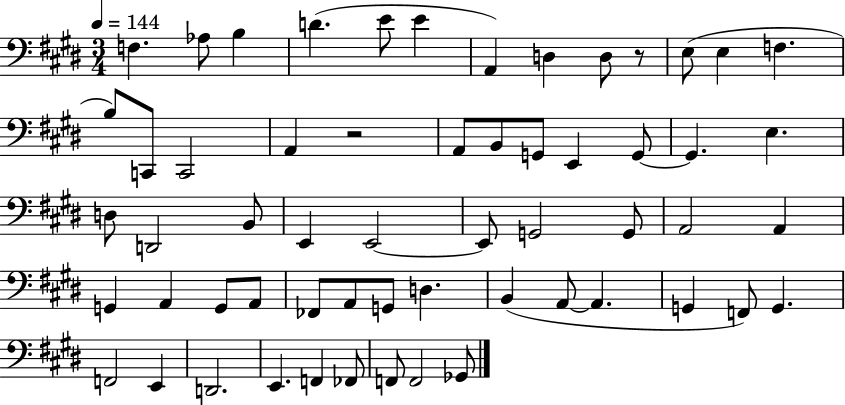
{
  \clef bass
  \numericTimeSignature
  \time 3/4
  \key e \major
  \tempo 4 = 144
  f4. aes8 b4 | d'4.( e'8 e'4 | a,4) d4 d8 r8 | e8( e4 f4. | \break b8) c,8 c,2 | a,4 r2 | a,8 b,8 g,8 e,4 g,8~ | g,4. e4. | \break d8 d,2 b,8 | e,4 e,2~ | e,8 g,2 g,8 | a,2 a,4 | \break g,4 a,4 g,8 a,8 | fes,8 a,8 g,8 d4. | b,4( a,8~ a,4. | g,4 f,8) g,4. | \break f,2 e,4 | d,2. | e,4. f,4 fes,8 | f,8 f,2 ges,8 | \break \bar "|."
}